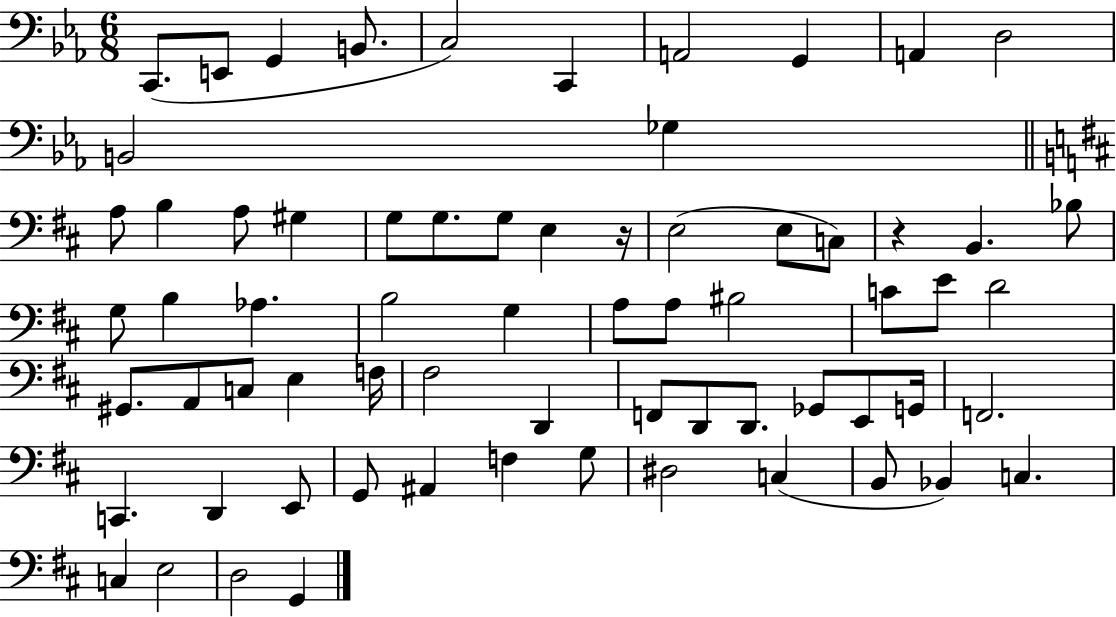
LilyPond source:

{
  \clef bass
  \numericTimeSignature
  \time 6/8
  \key ees \major
  c,8.( e,8 g,4 b,8. | c2) c,4 | a,2 g,4 | a,4 d2 | \break b,2 ges4 | \bar "||" \break \key b \minor a8 b4 a8 gis4 | g8 g8. g8 e4 r16 | e2( e8 c8) | r4 b,4. bes8 | \break g8 b4 aes4. | b2 g4 | a8 a8 bis2 | c'8 e'8 d'2 | \break gis,8. a,8 c8 e4 f16 | fis2 d,4 | f,8 d,8 d,8. ges,8 e,8 g,16 | f,2. | \break c,4. d,4 e,8 | g,8 ais,4 f4 g8 | dis2 c4( | b,8 bes,4) c4. | \break c4 e2 | d2 g,4 | \bar "|."
}